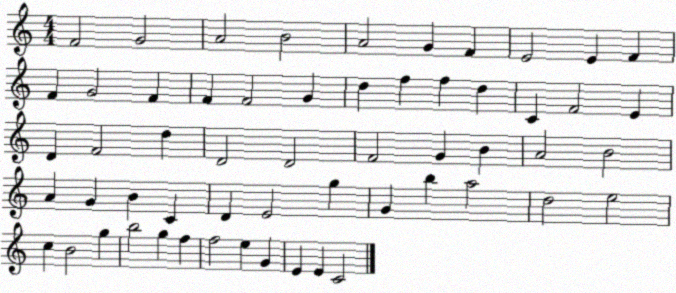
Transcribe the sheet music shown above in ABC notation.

X:1
T:
M:4/4
L:1/8
K:C
F4 G4 | A4 B4 | A4 G2 F2 | E4 E2 F2 |
F2 G4 F2 | F2 F4 G2 | d2 f2 f2 d2 | C2 F4 E2 |
D2 F4 d2 | D4 D4 | F4 G2 B2 | A4 B4 |
A2 G2 B2 C2 | D2 E4 g2 | G2 b2 a4 | d4 e4 |
c2 B4 g2 | b4 g2 f2 | f4 e2 G2 | E2 E2 C4 |]